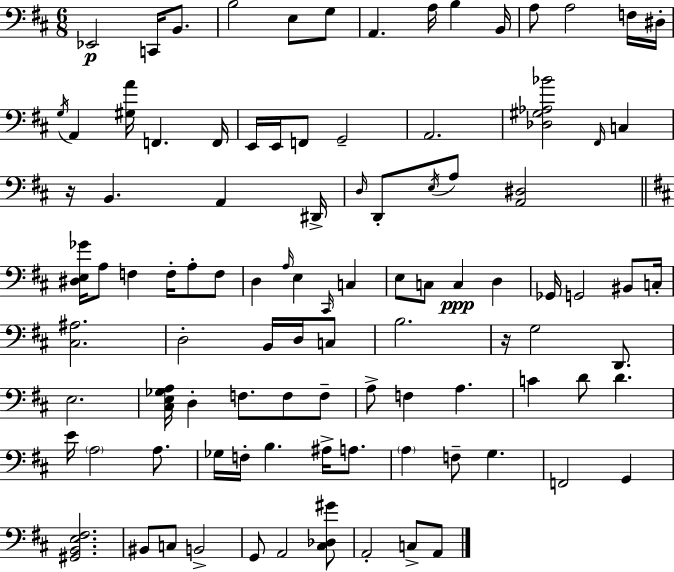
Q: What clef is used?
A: bass